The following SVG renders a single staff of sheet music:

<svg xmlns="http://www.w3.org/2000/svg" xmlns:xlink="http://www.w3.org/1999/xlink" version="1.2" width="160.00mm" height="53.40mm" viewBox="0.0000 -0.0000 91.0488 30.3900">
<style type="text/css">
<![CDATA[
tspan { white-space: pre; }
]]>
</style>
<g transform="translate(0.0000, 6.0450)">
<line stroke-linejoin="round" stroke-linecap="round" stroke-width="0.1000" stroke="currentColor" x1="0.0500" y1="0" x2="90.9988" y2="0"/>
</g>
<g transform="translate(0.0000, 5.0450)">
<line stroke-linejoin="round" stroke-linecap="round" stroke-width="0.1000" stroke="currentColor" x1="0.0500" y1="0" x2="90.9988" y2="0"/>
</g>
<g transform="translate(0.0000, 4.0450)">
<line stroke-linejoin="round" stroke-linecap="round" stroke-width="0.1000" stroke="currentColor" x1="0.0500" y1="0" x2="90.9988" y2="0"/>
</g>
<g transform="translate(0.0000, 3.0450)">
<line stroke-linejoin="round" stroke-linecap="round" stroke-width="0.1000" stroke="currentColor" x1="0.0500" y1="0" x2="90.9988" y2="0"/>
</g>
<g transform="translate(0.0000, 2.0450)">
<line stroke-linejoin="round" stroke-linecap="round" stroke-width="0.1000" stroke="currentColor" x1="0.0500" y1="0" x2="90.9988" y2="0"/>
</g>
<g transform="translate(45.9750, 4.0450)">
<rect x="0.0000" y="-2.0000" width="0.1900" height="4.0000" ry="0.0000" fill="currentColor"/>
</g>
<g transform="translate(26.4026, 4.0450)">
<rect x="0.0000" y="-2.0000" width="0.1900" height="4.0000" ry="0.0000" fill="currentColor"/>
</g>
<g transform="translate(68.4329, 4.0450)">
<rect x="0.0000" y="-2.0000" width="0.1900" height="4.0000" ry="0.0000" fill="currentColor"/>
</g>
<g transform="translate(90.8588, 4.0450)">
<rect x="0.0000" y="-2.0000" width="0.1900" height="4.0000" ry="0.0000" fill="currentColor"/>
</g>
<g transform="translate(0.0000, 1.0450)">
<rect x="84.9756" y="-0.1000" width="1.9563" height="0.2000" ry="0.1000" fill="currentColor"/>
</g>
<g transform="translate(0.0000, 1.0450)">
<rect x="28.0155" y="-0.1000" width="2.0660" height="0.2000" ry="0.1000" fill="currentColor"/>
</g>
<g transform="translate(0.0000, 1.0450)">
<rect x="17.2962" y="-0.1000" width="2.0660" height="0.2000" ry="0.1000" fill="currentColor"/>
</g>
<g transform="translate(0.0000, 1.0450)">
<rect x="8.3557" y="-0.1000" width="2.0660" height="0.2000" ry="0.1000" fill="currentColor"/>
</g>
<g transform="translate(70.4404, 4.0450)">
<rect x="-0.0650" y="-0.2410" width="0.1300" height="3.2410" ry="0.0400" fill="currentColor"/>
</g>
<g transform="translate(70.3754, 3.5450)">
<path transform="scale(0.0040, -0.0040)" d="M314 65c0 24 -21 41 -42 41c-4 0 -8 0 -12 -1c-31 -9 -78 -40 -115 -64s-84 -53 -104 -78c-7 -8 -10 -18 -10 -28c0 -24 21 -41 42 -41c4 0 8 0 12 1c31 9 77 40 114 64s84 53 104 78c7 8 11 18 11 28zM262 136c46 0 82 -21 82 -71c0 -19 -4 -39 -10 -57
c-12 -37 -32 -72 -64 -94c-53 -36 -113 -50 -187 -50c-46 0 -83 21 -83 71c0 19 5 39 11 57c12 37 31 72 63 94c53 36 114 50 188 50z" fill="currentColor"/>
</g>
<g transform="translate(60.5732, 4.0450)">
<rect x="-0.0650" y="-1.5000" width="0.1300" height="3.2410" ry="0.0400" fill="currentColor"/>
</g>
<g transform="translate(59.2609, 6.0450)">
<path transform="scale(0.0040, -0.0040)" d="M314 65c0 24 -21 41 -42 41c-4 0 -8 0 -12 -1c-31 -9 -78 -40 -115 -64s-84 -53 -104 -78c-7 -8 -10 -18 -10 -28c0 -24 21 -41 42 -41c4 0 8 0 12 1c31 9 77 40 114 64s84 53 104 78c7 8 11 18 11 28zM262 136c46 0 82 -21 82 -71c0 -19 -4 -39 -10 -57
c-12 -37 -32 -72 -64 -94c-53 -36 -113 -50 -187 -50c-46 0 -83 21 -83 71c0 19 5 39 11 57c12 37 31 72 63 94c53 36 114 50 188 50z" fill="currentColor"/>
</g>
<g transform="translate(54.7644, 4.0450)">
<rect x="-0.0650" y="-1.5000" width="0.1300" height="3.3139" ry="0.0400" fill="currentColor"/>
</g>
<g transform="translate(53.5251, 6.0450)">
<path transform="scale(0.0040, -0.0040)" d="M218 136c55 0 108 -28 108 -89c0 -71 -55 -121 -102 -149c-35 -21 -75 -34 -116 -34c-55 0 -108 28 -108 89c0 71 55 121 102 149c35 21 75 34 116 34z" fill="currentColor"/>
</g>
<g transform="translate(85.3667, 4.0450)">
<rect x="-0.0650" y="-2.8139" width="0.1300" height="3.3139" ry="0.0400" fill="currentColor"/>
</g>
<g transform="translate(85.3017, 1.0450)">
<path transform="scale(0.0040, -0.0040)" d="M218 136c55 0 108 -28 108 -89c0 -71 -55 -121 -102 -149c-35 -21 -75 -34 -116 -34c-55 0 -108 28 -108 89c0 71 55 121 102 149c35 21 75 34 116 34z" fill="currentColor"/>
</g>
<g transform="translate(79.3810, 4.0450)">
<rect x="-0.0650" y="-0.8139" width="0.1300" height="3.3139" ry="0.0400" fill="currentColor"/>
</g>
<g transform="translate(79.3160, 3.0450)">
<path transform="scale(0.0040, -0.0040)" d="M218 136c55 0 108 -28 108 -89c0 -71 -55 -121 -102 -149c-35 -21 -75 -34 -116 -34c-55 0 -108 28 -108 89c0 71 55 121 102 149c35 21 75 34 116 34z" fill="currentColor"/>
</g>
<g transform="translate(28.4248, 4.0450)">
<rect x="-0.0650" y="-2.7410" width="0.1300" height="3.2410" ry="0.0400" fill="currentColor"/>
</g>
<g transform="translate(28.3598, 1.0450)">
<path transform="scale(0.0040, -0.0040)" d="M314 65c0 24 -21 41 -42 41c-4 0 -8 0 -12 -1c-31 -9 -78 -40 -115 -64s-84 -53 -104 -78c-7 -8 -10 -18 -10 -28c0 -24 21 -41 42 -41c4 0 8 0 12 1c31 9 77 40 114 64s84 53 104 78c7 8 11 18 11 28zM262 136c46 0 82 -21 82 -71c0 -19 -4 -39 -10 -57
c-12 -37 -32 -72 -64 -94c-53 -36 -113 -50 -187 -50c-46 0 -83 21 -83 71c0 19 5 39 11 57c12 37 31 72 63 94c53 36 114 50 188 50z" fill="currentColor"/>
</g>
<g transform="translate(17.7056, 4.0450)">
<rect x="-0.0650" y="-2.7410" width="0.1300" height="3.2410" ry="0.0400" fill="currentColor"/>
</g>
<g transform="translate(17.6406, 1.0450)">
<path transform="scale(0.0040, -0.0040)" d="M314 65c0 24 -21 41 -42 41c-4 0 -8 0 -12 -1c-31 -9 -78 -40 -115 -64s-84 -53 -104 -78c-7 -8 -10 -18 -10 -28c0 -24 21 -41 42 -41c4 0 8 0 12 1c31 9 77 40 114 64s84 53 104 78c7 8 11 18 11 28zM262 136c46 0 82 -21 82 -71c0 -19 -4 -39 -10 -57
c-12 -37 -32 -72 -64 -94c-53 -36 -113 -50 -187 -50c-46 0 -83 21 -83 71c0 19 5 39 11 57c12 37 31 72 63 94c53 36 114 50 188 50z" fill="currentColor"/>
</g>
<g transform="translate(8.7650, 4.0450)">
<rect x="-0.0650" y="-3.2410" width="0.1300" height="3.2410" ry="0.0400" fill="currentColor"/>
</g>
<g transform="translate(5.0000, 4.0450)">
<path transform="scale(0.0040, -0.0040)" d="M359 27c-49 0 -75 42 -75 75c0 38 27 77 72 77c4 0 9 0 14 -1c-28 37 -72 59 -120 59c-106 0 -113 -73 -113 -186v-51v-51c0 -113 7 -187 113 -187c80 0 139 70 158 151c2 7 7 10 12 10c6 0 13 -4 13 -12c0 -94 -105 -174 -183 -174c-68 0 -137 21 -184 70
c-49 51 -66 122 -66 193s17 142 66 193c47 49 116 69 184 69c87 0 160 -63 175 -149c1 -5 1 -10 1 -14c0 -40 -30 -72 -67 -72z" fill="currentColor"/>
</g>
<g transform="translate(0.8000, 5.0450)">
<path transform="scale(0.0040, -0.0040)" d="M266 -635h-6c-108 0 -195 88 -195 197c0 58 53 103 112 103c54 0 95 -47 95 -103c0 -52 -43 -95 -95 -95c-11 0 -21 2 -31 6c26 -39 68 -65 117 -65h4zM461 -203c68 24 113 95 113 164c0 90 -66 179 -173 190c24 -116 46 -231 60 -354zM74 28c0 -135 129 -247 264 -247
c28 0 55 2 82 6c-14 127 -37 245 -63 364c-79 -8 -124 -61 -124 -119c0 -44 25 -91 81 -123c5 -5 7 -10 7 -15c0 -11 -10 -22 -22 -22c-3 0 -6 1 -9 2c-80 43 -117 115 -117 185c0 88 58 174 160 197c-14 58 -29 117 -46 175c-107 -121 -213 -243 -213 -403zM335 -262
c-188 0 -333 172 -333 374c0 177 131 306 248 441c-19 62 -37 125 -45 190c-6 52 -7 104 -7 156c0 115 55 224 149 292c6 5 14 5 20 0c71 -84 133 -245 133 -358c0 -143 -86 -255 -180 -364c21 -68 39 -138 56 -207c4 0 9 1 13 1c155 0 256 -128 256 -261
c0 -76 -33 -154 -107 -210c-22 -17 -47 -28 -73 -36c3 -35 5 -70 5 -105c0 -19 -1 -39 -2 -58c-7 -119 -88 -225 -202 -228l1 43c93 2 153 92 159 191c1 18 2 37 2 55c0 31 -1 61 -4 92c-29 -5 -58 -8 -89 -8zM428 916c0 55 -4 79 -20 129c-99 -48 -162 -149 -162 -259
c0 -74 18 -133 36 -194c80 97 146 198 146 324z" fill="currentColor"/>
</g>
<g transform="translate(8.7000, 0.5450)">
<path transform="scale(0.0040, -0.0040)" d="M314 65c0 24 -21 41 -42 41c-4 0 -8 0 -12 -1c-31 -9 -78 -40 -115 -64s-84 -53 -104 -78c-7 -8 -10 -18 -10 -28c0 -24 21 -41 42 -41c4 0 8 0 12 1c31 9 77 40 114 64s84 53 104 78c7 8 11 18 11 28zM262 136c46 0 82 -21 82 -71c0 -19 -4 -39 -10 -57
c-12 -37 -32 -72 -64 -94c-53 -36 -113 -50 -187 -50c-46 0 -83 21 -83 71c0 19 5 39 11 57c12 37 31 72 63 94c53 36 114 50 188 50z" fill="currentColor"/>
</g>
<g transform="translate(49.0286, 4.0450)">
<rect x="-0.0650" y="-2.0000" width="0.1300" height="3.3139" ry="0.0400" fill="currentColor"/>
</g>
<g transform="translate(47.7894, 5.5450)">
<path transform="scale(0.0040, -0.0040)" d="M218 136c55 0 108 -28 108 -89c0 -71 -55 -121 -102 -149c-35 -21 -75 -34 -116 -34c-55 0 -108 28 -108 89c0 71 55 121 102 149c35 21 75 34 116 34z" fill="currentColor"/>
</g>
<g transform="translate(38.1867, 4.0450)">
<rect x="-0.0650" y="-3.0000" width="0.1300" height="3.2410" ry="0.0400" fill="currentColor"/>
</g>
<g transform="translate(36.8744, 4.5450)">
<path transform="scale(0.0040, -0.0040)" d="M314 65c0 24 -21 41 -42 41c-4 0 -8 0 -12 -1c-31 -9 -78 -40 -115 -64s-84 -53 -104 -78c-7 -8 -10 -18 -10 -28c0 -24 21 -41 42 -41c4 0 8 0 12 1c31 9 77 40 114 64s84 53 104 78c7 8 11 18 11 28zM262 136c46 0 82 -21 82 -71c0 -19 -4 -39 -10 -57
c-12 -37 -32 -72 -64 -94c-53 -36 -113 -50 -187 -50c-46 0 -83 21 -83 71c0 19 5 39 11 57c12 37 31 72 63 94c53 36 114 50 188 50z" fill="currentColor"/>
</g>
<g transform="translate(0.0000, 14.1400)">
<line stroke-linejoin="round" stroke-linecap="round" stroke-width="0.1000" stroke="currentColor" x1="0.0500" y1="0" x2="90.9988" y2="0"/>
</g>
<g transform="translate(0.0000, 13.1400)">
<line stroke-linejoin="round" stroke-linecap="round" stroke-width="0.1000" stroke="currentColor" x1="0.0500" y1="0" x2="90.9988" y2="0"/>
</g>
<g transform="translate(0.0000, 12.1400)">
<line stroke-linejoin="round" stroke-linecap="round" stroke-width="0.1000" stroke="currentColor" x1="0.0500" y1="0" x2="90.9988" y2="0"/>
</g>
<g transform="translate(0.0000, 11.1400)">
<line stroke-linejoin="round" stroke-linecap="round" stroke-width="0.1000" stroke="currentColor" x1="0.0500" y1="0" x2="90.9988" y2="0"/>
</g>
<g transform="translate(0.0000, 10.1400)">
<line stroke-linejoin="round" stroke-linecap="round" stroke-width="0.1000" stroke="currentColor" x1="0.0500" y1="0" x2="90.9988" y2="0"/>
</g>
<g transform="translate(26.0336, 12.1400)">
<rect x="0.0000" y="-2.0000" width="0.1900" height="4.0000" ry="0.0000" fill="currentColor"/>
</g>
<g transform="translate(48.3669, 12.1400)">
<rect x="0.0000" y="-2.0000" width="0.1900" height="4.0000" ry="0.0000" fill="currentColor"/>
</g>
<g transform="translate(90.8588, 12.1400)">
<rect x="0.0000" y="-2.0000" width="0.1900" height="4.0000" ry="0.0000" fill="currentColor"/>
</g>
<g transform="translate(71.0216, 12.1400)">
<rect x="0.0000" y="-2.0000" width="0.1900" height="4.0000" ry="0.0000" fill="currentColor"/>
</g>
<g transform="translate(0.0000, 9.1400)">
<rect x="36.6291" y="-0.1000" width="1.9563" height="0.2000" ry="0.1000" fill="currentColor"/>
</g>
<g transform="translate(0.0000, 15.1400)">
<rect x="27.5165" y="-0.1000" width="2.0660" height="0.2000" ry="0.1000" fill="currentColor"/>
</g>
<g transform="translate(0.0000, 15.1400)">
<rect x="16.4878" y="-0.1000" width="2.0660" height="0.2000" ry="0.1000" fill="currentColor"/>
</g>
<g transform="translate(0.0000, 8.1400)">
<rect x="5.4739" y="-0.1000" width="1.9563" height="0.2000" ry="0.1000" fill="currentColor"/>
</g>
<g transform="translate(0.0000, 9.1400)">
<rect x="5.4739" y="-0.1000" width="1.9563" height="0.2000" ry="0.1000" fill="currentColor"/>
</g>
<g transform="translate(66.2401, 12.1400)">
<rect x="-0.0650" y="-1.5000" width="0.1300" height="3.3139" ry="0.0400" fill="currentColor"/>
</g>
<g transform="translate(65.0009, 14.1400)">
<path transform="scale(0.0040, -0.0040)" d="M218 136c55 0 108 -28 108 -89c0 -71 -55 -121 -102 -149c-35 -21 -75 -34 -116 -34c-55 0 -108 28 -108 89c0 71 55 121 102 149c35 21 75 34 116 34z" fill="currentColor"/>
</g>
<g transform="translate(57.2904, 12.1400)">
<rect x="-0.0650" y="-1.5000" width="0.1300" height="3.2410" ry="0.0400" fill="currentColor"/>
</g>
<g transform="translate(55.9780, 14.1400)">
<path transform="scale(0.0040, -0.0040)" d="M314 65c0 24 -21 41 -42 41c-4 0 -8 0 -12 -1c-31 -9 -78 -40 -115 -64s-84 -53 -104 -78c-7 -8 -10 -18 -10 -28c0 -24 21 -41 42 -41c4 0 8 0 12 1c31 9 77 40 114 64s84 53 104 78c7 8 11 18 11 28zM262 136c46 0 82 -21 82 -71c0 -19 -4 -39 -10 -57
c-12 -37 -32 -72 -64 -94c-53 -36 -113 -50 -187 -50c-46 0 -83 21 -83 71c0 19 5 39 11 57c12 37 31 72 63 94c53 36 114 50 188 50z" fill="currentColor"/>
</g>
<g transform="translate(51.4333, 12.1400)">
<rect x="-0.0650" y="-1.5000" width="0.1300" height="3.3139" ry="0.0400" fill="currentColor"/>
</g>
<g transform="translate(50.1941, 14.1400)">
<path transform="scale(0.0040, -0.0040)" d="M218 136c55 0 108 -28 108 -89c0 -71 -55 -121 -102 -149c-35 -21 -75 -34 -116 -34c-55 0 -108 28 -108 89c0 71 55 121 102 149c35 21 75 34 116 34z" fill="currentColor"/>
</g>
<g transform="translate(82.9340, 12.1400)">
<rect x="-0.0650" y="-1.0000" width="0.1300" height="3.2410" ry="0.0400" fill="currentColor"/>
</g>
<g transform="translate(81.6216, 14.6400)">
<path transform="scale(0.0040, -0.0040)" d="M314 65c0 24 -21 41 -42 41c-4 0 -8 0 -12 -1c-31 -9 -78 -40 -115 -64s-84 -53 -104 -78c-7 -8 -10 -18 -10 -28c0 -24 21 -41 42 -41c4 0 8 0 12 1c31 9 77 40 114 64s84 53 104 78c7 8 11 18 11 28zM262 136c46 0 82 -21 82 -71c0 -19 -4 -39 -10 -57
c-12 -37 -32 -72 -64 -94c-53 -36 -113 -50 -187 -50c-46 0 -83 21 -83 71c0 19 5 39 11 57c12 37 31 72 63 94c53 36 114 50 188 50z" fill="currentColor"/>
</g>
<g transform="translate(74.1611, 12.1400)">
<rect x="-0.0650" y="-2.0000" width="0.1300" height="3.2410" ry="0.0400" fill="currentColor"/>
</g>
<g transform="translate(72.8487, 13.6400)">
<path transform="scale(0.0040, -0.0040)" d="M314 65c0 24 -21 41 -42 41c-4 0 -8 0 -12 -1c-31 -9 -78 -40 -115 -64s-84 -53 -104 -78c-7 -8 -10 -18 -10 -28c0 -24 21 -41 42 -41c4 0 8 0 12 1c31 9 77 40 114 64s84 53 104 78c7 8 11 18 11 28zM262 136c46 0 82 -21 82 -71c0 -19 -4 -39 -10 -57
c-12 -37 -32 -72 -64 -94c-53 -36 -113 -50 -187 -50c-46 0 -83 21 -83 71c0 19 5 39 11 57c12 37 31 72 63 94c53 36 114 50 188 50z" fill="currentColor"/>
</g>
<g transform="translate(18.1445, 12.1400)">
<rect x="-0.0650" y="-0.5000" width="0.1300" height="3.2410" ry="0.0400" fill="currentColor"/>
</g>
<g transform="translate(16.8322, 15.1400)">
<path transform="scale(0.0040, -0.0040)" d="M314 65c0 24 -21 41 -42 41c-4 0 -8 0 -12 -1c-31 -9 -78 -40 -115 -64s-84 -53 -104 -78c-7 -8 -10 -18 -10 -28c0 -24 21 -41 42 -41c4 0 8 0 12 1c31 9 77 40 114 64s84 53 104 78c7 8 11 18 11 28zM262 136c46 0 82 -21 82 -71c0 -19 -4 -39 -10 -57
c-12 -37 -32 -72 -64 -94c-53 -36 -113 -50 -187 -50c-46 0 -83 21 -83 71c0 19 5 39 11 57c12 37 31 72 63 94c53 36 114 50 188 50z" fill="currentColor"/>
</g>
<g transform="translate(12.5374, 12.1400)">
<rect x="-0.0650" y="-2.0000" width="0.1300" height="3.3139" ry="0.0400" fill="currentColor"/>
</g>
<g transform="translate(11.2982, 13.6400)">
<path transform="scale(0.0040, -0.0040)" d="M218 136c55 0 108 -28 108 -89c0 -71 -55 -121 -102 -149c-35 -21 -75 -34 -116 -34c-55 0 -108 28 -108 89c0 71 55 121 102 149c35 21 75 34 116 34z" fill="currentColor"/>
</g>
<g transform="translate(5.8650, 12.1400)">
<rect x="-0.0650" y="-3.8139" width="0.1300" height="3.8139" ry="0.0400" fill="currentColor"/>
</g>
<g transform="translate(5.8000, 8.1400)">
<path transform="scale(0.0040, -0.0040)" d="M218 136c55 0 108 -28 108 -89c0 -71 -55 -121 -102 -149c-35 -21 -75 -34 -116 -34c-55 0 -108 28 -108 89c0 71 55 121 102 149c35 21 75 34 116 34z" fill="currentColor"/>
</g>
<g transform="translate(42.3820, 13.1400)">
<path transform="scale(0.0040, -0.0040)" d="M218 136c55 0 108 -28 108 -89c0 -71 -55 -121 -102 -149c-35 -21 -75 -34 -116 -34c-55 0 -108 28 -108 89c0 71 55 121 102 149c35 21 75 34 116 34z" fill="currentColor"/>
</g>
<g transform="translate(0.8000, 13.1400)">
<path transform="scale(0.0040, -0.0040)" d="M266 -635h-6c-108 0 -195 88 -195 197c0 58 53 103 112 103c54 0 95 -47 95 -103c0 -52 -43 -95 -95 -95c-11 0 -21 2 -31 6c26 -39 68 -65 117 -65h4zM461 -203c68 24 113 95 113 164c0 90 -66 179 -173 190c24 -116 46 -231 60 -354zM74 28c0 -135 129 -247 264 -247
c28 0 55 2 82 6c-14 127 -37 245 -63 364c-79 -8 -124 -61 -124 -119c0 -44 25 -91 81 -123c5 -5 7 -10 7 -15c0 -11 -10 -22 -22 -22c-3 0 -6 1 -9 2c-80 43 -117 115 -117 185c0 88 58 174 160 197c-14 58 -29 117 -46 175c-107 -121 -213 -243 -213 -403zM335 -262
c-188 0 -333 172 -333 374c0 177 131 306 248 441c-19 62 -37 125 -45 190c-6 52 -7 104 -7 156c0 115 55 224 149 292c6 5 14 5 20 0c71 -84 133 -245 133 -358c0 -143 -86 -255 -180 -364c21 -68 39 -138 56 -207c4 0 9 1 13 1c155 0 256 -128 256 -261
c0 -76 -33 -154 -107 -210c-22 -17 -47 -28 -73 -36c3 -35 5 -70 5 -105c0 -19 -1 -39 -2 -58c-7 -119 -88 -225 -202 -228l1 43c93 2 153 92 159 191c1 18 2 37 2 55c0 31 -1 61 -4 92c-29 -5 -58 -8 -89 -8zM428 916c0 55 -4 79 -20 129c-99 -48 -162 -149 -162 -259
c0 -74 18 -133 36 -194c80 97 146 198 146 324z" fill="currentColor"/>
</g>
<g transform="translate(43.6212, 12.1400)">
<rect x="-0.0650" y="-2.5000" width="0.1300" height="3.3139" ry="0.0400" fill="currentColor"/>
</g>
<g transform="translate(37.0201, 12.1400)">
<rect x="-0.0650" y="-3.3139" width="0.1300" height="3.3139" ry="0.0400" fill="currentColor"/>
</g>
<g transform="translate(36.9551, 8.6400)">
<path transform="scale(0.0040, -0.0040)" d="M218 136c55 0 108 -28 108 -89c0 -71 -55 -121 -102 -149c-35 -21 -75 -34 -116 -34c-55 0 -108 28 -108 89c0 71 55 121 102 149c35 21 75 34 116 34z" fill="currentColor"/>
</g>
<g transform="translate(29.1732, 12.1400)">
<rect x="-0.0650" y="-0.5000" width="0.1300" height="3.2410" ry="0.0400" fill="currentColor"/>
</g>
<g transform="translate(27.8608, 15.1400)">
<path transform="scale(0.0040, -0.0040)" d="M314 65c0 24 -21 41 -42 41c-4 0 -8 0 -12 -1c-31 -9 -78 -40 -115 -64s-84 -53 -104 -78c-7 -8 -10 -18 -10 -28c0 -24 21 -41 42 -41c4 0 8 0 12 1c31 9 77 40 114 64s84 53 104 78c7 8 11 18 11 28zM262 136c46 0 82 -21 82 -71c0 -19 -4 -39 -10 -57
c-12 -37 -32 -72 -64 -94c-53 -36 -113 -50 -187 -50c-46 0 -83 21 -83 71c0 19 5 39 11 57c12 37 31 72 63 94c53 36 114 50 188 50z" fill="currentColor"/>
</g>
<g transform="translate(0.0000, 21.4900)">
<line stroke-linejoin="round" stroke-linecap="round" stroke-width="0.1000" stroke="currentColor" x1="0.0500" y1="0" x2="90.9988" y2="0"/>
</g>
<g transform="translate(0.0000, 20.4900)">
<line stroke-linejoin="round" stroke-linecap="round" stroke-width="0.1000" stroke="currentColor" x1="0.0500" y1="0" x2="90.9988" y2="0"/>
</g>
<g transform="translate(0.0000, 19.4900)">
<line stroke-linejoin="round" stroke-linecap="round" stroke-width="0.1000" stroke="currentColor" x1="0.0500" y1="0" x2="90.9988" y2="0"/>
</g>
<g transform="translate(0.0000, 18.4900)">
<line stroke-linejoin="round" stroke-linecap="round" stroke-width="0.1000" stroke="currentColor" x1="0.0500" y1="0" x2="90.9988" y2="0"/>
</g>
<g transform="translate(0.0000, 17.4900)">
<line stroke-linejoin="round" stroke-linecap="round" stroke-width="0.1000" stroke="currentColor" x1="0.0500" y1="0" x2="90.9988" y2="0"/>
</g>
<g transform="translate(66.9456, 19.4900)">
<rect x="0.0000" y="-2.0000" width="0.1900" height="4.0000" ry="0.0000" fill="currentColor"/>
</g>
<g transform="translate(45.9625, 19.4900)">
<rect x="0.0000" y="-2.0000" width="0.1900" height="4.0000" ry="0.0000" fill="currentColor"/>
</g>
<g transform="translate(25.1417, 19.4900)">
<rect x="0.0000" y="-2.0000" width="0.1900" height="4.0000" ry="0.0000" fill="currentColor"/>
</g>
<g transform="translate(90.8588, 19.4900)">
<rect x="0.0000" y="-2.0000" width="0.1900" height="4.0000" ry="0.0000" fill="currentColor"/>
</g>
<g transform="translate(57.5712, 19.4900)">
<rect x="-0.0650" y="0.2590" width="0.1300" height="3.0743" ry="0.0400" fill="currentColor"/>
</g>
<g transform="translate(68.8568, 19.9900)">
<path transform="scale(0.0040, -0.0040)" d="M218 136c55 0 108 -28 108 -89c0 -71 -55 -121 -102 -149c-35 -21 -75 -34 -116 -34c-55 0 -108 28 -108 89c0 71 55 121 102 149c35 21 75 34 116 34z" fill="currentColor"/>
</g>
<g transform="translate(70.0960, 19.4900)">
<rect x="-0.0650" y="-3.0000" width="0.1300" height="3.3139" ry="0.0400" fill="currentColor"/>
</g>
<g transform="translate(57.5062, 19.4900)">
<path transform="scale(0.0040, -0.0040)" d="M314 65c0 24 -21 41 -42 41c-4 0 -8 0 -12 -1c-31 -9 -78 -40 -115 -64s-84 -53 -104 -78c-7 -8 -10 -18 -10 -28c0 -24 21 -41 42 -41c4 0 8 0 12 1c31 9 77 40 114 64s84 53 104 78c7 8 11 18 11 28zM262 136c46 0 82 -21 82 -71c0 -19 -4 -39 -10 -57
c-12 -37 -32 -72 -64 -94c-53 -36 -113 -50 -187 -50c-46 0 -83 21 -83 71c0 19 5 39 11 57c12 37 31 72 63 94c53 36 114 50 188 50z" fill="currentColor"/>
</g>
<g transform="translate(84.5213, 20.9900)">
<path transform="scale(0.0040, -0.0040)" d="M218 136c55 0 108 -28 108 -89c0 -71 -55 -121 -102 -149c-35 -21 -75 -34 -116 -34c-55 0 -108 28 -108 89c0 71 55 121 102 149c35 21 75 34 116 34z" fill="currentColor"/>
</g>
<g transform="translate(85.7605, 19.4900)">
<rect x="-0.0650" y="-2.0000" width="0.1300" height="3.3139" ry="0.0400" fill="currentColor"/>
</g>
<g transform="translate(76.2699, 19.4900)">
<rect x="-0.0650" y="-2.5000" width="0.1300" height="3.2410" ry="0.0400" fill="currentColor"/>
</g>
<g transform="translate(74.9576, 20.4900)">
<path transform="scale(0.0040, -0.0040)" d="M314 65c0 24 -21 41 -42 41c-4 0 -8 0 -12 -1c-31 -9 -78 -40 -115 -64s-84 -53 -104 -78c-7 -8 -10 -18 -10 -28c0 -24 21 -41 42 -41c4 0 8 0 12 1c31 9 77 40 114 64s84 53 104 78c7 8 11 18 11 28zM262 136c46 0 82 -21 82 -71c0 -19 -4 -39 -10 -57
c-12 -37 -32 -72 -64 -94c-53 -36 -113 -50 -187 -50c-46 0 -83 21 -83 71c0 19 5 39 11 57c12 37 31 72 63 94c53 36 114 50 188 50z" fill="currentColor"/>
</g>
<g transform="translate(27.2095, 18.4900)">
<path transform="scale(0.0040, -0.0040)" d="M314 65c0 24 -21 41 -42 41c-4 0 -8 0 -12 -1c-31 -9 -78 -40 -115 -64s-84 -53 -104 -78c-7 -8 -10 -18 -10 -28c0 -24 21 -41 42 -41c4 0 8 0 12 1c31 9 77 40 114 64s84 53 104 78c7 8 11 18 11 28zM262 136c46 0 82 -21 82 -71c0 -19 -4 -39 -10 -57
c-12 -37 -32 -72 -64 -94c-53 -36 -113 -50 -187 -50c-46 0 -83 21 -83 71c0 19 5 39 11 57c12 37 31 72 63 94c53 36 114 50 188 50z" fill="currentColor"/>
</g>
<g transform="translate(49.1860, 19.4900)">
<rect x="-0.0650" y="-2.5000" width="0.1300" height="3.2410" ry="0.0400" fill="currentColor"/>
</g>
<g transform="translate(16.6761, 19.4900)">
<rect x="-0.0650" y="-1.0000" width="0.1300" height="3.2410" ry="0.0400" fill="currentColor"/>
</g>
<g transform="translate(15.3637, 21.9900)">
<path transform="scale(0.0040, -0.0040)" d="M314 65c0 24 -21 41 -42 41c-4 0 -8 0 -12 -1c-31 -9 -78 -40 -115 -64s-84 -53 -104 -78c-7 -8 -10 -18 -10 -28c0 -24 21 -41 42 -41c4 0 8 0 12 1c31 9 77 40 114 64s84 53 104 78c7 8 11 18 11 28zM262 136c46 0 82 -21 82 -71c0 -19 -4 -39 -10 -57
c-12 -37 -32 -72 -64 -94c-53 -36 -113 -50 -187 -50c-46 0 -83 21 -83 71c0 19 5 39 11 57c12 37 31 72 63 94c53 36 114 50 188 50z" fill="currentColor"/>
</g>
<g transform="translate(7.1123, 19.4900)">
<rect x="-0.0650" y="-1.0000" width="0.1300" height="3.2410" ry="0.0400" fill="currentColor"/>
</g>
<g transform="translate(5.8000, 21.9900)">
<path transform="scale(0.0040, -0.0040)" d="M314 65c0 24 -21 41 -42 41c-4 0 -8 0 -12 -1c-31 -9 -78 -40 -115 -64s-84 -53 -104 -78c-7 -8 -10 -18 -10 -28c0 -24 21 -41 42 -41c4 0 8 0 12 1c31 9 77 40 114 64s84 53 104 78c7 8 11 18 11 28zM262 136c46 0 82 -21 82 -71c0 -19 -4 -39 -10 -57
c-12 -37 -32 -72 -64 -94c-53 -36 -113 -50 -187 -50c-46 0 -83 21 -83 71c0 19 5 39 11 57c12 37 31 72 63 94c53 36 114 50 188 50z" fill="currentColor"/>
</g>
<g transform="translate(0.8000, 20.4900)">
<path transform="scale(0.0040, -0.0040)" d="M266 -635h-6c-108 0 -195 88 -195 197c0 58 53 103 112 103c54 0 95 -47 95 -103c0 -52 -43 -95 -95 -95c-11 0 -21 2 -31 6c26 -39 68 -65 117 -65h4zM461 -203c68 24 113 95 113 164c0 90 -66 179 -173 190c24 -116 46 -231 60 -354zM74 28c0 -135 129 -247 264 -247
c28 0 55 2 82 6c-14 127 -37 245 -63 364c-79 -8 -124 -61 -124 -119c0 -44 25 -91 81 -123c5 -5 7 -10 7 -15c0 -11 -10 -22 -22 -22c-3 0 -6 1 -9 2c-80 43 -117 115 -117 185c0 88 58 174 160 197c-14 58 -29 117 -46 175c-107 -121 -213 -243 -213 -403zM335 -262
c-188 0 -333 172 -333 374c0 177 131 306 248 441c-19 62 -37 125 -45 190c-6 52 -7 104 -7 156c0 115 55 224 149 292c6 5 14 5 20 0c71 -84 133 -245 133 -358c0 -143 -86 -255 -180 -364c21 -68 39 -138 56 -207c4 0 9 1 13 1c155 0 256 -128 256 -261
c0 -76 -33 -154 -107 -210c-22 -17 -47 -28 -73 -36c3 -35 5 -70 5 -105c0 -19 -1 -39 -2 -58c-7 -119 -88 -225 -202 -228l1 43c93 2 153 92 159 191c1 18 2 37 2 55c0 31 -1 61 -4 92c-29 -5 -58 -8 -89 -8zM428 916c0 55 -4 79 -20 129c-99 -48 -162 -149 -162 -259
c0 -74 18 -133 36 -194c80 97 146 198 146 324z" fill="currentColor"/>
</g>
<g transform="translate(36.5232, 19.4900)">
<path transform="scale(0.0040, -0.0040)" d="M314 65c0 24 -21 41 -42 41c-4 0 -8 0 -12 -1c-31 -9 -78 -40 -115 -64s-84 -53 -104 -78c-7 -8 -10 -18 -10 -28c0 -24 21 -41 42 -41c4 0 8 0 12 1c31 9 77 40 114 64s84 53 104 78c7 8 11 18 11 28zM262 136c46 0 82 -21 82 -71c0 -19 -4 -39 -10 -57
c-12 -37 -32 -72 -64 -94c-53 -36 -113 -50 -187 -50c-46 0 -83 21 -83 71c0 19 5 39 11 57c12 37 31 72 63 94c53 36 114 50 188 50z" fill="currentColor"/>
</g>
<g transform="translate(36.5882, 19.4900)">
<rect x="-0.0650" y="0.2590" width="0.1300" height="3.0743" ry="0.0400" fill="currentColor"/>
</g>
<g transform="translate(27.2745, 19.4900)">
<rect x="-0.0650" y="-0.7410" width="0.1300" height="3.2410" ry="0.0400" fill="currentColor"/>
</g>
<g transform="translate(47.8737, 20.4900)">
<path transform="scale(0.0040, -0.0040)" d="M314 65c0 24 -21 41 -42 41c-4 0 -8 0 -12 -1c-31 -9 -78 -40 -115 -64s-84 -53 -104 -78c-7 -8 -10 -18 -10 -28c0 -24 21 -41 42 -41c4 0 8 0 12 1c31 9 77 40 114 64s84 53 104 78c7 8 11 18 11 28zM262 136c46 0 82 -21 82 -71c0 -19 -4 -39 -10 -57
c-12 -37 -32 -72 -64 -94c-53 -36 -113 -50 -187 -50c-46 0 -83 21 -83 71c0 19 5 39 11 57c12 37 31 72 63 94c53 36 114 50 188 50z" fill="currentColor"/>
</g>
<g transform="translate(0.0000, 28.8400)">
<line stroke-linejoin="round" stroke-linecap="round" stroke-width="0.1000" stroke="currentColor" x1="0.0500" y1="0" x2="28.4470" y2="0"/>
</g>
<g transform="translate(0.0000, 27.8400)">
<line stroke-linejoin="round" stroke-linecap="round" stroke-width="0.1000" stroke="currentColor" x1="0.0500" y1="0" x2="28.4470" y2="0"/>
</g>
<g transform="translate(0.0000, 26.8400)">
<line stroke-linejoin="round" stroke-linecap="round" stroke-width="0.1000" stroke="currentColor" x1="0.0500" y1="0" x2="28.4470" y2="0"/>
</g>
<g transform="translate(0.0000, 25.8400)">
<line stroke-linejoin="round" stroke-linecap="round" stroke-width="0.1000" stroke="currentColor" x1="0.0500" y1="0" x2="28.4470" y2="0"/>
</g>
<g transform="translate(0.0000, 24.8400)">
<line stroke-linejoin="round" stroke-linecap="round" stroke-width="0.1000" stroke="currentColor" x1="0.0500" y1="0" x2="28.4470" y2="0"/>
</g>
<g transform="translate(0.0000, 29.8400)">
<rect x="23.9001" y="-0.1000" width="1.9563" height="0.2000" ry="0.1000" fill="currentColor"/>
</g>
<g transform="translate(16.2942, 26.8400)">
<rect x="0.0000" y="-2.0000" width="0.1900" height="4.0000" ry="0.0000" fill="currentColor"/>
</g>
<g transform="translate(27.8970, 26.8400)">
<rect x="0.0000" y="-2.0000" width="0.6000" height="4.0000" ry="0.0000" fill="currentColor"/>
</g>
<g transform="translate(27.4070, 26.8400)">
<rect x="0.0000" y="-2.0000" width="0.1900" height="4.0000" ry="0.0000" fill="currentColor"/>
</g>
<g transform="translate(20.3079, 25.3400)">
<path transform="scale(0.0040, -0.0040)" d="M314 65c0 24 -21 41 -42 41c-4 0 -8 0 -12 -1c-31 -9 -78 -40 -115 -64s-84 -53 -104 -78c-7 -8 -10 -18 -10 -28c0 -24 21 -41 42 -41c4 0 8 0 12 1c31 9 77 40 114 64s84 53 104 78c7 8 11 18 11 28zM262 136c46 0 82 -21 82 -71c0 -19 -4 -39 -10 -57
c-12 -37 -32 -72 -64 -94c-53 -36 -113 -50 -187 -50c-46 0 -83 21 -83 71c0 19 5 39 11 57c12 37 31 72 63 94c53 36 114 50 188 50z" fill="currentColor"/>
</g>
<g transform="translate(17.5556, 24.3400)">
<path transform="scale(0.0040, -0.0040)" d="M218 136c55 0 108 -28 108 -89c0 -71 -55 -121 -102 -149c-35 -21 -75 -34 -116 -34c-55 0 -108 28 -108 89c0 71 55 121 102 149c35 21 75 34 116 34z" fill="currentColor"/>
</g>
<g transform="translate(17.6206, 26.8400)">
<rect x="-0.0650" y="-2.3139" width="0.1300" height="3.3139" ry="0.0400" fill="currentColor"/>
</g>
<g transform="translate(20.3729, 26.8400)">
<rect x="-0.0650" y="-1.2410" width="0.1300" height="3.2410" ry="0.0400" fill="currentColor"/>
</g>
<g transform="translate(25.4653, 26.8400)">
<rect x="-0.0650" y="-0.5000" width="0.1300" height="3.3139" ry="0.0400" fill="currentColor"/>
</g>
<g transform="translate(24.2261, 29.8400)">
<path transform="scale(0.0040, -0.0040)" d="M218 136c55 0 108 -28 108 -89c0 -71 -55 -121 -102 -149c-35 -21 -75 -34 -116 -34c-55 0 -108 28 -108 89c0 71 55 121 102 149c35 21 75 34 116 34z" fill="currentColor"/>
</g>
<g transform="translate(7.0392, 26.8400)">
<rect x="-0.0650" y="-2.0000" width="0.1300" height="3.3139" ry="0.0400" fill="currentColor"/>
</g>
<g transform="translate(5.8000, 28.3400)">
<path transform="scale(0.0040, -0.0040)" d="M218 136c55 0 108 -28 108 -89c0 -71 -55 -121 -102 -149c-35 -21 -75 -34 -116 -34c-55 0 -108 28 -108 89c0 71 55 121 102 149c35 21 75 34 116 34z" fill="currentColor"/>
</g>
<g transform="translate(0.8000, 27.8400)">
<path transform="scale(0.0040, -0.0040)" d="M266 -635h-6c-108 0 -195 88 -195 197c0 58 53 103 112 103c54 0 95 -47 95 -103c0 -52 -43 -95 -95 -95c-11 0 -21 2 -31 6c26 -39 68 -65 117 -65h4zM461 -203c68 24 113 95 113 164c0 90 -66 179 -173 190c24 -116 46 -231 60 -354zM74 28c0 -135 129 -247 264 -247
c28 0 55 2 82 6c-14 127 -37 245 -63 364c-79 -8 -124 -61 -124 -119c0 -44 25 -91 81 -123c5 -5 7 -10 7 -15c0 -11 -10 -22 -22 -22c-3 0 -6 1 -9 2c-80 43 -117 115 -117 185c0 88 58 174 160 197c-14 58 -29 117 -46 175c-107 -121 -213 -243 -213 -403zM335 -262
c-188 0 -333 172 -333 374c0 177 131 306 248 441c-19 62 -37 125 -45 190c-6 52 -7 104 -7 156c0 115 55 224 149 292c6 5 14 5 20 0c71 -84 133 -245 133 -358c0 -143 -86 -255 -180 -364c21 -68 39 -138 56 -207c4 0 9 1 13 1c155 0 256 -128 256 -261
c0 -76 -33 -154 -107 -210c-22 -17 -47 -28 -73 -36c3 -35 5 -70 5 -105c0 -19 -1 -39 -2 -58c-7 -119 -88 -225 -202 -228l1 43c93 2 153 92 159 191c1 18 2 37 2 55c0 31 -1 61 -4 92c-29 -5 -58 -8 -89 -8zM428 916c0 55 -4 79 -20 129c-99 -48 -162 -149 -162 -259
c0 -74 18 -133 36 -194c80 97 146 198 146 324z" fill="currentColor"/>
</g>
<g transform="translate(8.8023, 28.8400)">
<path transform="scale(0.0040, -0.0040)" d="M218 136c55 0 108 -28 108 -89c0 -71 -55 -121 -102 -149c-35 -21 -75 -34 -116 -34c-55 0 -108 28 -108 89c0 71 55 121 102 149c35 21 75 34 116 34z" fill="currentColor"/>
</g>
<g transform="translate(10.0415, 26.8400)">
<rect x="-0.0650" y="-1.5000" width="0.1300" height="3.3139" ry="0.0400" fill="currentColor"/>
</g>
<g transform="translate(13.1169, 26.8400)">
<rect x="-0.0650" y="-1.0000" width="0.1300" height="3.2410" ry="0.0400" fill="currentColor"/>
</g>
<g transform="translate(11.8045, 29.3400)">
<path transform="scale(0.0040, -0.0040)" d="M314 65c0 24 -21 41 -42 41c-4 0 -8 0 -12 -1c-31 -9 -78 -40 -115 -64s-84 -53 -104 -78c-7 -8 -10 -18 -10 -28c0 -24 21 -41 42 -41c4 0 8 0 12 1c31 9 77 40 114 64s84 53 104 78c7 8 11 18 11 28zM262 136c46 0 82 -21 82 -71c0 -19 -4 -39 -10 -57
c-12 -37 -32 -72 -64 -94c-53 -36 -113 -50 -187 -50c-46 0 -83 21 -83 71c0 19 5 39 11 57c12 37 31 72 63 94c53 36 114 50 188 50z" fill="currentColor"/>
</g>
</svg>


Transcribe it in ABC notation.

X:1
T:
M:C
L:1/8
K:C
b4 a4 | a4 A4 | F2 E2 E4 | c4 d2 a2 |
c'2 F2 C4 | C4 b2 G2 | E2 E4 E2 | F4 D4 |
D4 D4 | d4 B4 | G4 B4 | A2 G4 F2 |
F2 E2 D4 | g2 e4 C2 |]